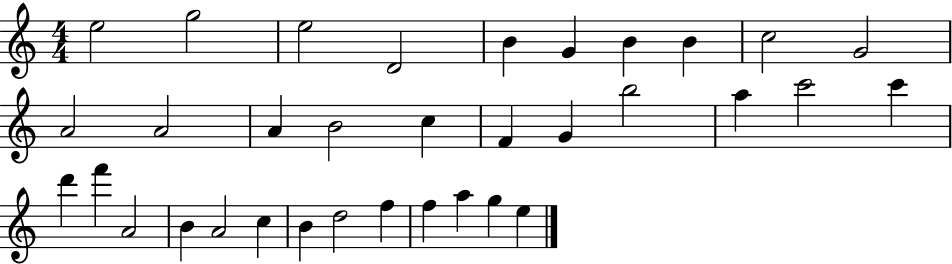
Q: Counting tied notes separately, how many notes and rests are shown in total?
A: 34